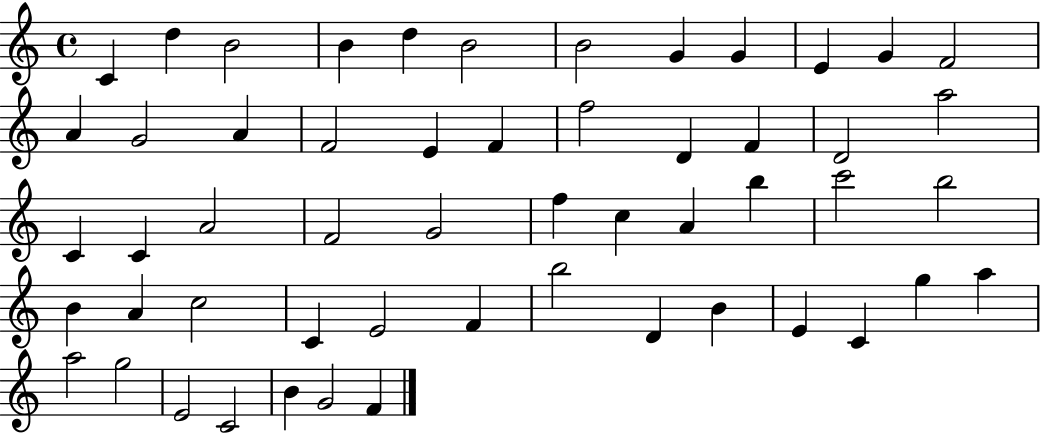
X:1
T:
M:C
L:1/8
K:C
C2 d2 B4 | B2 d2 B4 | B4 G2 G2 | E2 G2 F4 |
A2 G4 A2 | F4 E2 F2 | f4 D2 F2 | D4 a4 |
C2 C2 A4 | F4 G4 | f2 c2 A2 b2 | c'4 b4 |
B2 A2 c4 | C2 E4 F2 | b4 D2 B2 | E2 C2 g2 a2 |
a4 g4 | E4 C4 | B2 G4 F2 |]